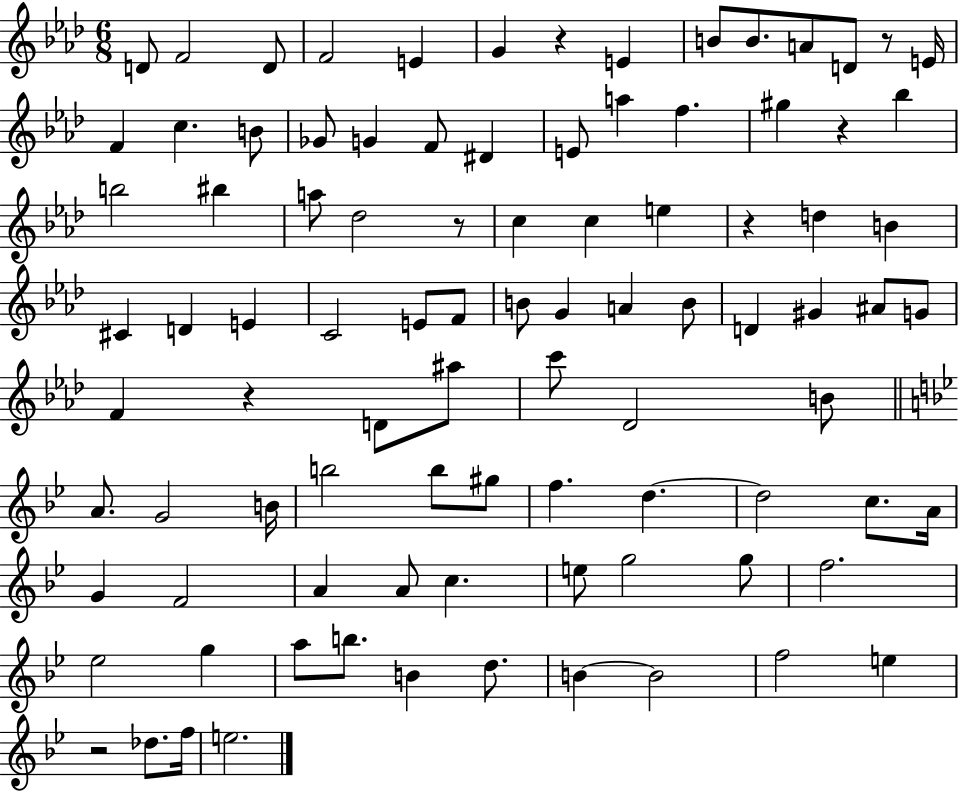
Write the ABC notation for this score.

X:1
T:
M:6/8
L:1/8
K:Ab
=D F4 =D | F4 =E2 | G2 z2 =E2 | =B =B3/2 =A =D z =E/2 |
F2 c3 =B | _G =G2 F ^D2 | =E =a2 f3 | ^g2 z2 b2 |
=b4 ^b2 | =a d4 z | c2 c2 =e2 | z2 =d2 =B2 |
^C2 =D2 =E2 | C4 =E F | =B G2 =A2 =B | =D2 ^G2 ^A =G |
F2 z2 =D ^a | c' D4 =B ||
K:Bb
A3/2 G4 =B/2 | =b4 =b ^g | f3 d3- | d4 c3/2 A/2 |
G2 F4 | A2 A c3 | =e g4 g | f6 |
e4 g2 | a =b3/2 =B2 d3/2 | =B2- =B4 | f4 =e2 |
z4 _d3/2 f/2 | =e6 |]